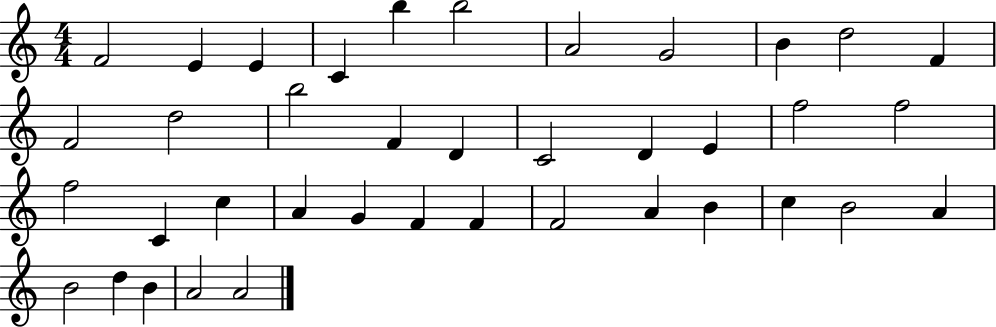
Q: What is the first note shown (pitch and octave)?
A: F4